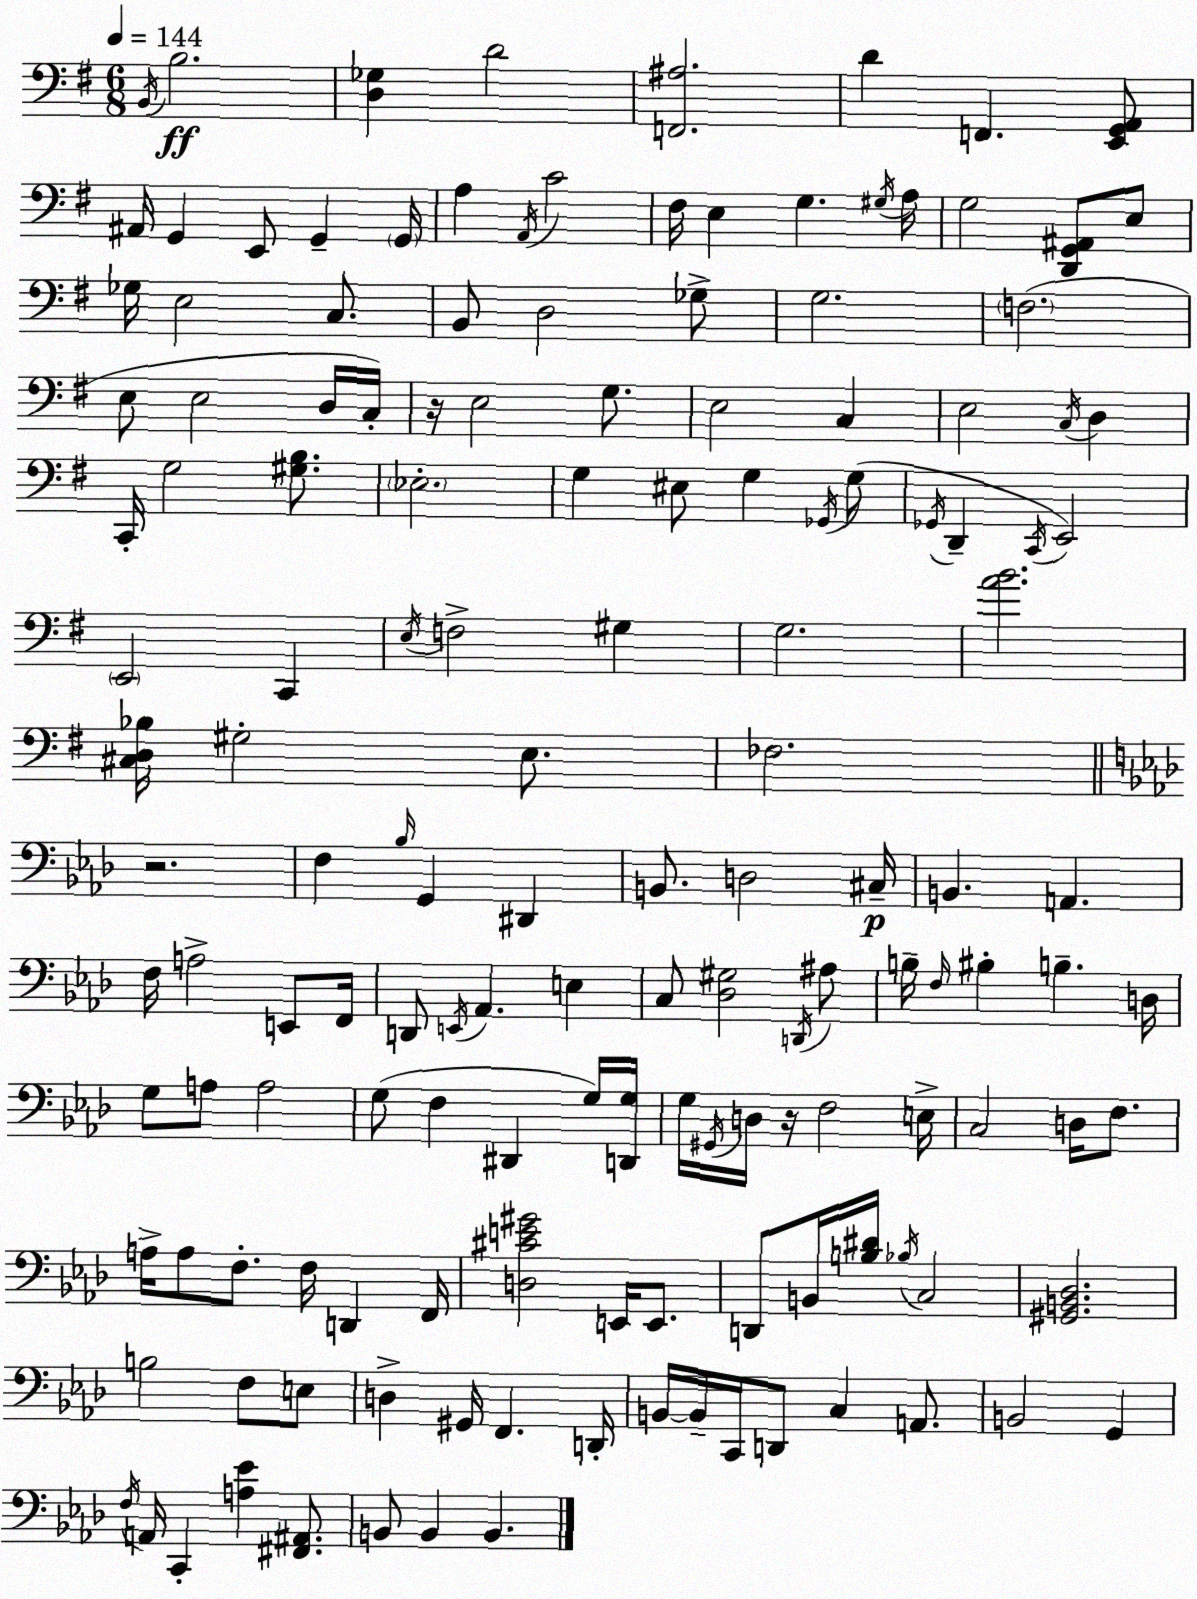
X:1
T:
M:6/8
L:1/8
Q:1/4=144
K:G clef=bass
{/B,,/2} !ff!B,6 | [D,_G,]2 D4 | [=F,,^A,]6 | D2 =F,,3 [E,,G,,A,,] |
^A,,/2 G,,2 E,, !tenuto!G,,2 G,,/2 | A,2 {/A,,/2} C4 | F,/2 E,2 G,3 {/^G,/2} A,/2 | G,4 [D,,G,,^A,,] E, |
_G,/2 E,4 C,3/2 | B,, D,4 !accent!_G, | G,6 | (=F,6 |
E, E,4 D,/2 .C,/2) | z/2 E,4 G,3/2 | E,4 C,2 | E,4 {/C,/2} D,2 |
.C,,/2 G,4 [^G,B,]3/2 | ._E,6 | G,2 ^E, G,2 {/_G,,/2} (=G, | {/_G,,/2} !tenuto!D,,2 {/C,,/2} E,,4) |
E,,4 C,,2 | {/E,/2} !accent!=F,4 ^G,2 | G,6 | [AB]6 |
[^C,D,_B,]/2 .^G,4 E,3/2 | _F,6 ||
K:Fm clef=bass
z6 | F,2 {B,/2} G,,2 ^D,,2 | =B,,3/2 =D,4 !p!!tenuto!^C,/2 | =B,,3 =A,,3 |
F,/2 !accent!=A,4 =E,, F,,/2 | =D,, {/=E,,/2} A,,3 =E,2 | C, [D,^G,]4 {/=D,,/2} ^A, | !tenuto!=B,/2 {F,/2} .^B,2 !tenuto!=B,3 =D,/2 |
G, =A, =A,4 | (G, F,2 ^D,,2 G,/2) [=D,,G,]/2 | G,/2 {/^G,,/2} =D,/2 z/2 F,4 !accent!=E,/2 | C,4 =D,/2 F,3/2 |
!accent!=A,/2 =A, .F,3/2 F,/2 =D,,2 F,,/2 | [=D,^C=E^G]4 =E,,/2 =E,,3/2 | =D,, =B,,/2 [=B,^D]/2 {/_B,/2} C,4 | [^G,,=B,,D,]6 |
=B,4 F, =E, | !accent!=D,2 ^G,,/2 F,,3 .=D,,/2 | =B,,/2- !tenuto!=B,,/2 C,,/2 =D,, C,2 =A,,3/2 | =B,,4 G,,2 |
{/F,/2} =A,,/2 .C,,2 [=A,E]2 [^F,,^A,,]3/2 | =B,, =B,,2 =B,,3 |]